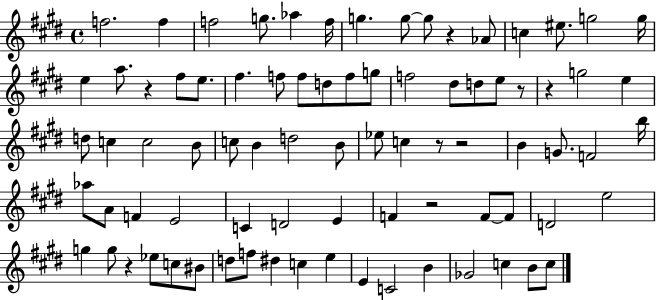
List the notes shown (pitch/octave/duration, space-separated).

F5/h. F5/q F5/h G5/e. Ab5/q F5/s G5/q. G5/e G5/e R/q Ab4/e C5/q E#5/e. G5/h G5/s E5/q A5/e. R/q F#5/e E5/e. F#5/q. F5/e F5/e D5/e F5/e G5/e F5/h D#5/e D5/e E5/e R/e R/q G5/h E5/q D5/e C5/q C5/h B4/e C5/e B4/q D5/h B4/e Eb5/e C5/q R/e R/h B4/q G4/e. F4/h B5/s Ab5/e A4/e F4/q E4/h C4/q D4/h E4/q F4/q R/h F4/e F4/e D4/h E5/h G5/q G5/e R/q Eb5/e C5/e B#4/e D5/e F5/e D#5/q C5/q E5/q E4/q C4/h B4/q Gb4/h C5/q B4/e C5/e